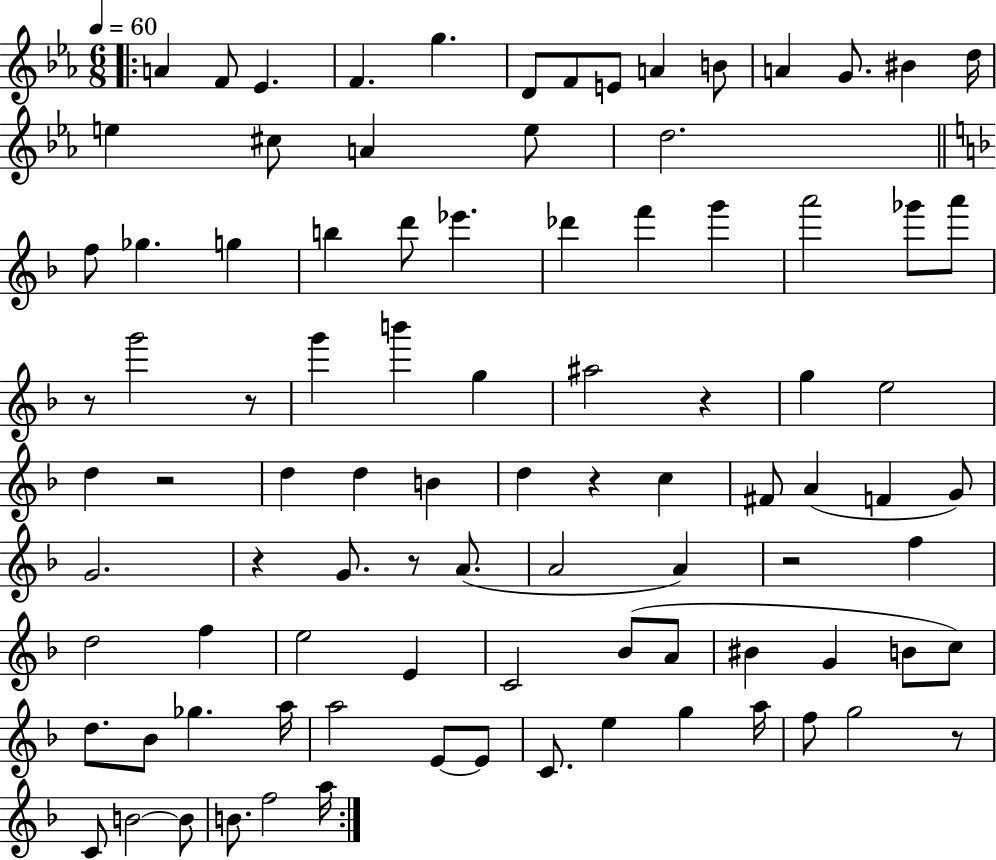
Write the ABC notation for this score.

X:1
T:
M:6/8
L:1/8
Q:1/4=60
K:Eb
|: =A2 F E3 | F3 g3 | D F =E =A2 =B | =A2 G3/2 ^B2 d/2 |
=e2 ^c =A2 =e | d6 ||
K:F
f _g3 =g2 | =b2 d' _e'3 | _d'2 f'2 g'2 | a'4 _g' a' |
z g'4 z | g'2 =b'2 g2 | ^a4 z2 | g2 e4 |
d2 z4 | d2 d2 =B2 | d2 z2 c2 | ^F (A2 =F2 G) |
G6 | z2 G3/2 z (A3/2 | A4 A2) | z4 f2 |
d4 f2 | e4 E2 | C4 (B A | ^B2 G2 =B c) |
d3/2 B _g3 a/2 | a4 E- E | C3/2 e2 g2 a/2 | f g4 z |
C =B4- =B | =B3/2 f4 a/2 :|